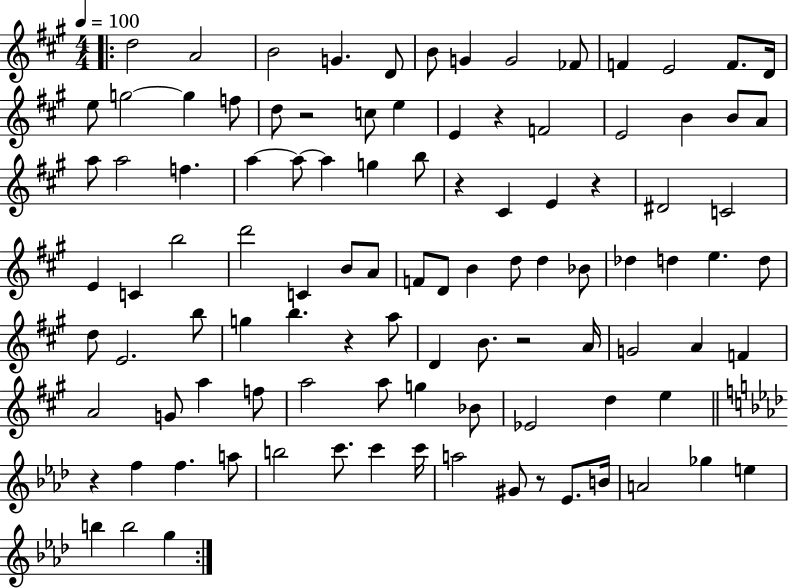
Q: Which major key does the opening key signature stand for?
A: A major